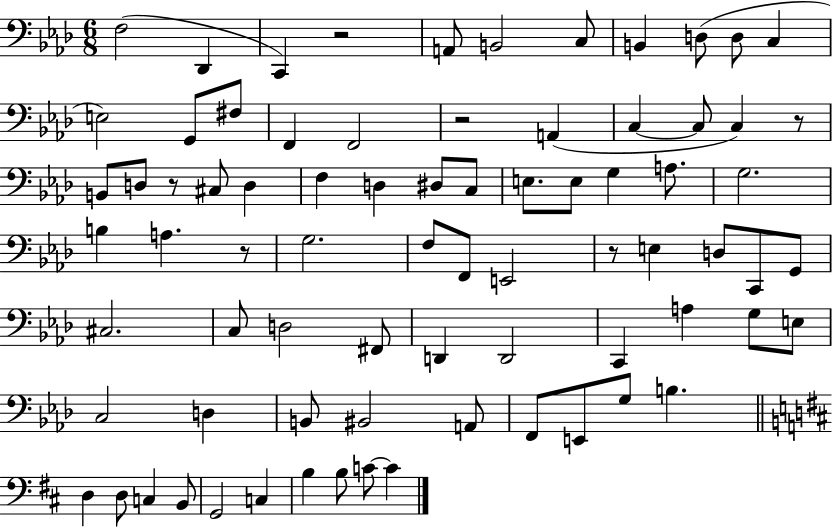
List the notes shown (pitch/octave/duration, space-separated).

F3/h Db2/q C2/q R/h A2/e B2/h C3/e B2/q D3/e D3/e C3/q E3/h G2/e F#3/e F2/q F2/h R/h A2/q C3/q C3/e C3/q R/e B2/e D3/e R/e C#3/e D3/q F3/q D3/q D#3/e C3/e E3/e. E3/e G3/q A3/e. G3/h. B3/q A3/q. R/e G3/h. F3/e F2/e E2/h R/e E3/q D3/e C2/e G2/e C#3/h. C3/e D3/h F#2/e D2/q D2/h C2/q A3/q G3/e E3/e C3/h D3/q B2/e B#2/h A2/e F2/e E2/e G3/e B3/q. D3/q D3/e C3/q B2/e G2/h C3/q B3/q B3/e C4/e C4/q